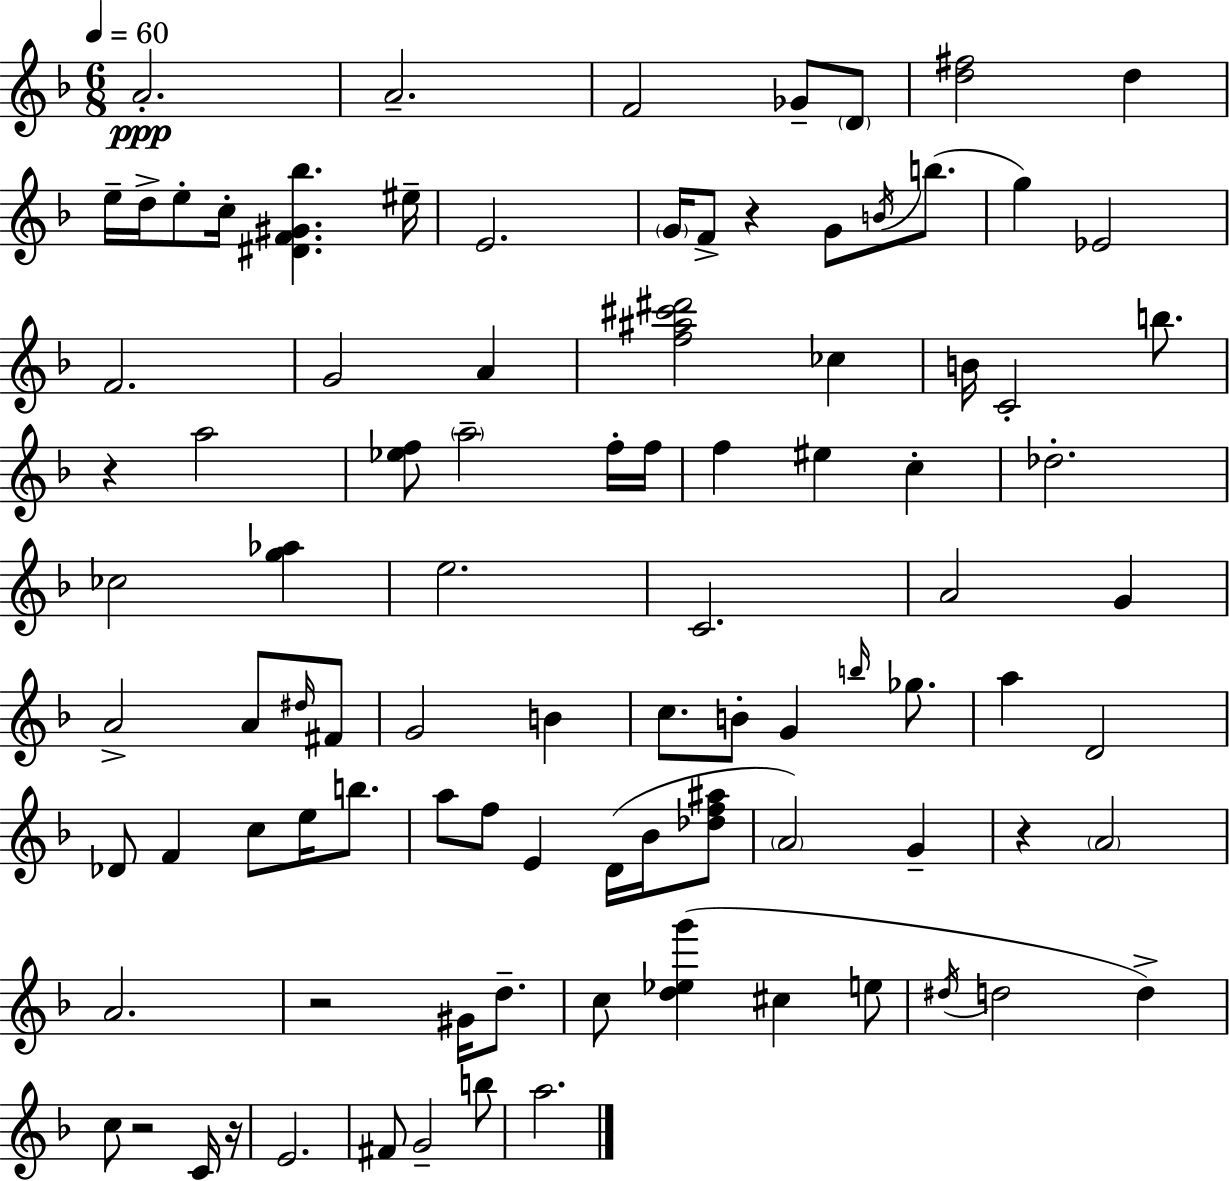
A4/h. A4/h. F4/h Gb4/e D4/e [D5,F#5]/h D5/q E5/s D5/s E5/e C5/s [D#4,F4,G#4,Bb5]/q. E#5/s E4/h. G4/s F4/e R/q G4/e {B4/s} B5/e. G5/q Eb4/h F4/h. G4/h A4/q [F5,A#5,C#6,D#6]/h Cb5/q B4/s C4/h B5/e. R/q A5/h [Eb5,F5]/e A5/h F5/s F5/s F5/q E#5/q C5/q Db5/h. Cb5/h [G5,Ab5]/q E5/h. C4/h. A4/h G4/q A4/h A4/e {D#5/s} F#4/e G4/h B4/q C5/e. B4/e G4/q {B5/s} Gb5/e. A5/q D4/h Db4/e F4/q C5/e E5/s B5/e. A5/e F5/e E4/q D4/s Bb4/s [Db5,F5,A#5]/e A4/h G4/q R/q A4/h A4/h. R/h G#4/s D5/e. C5/e [D5,Eb5,G6]/q C#5/q E5/e {D#5/s} D5/h D5/q C5/e R/h C4/s R/s E4/h. F#4/e G4/h B5/e A5/h.